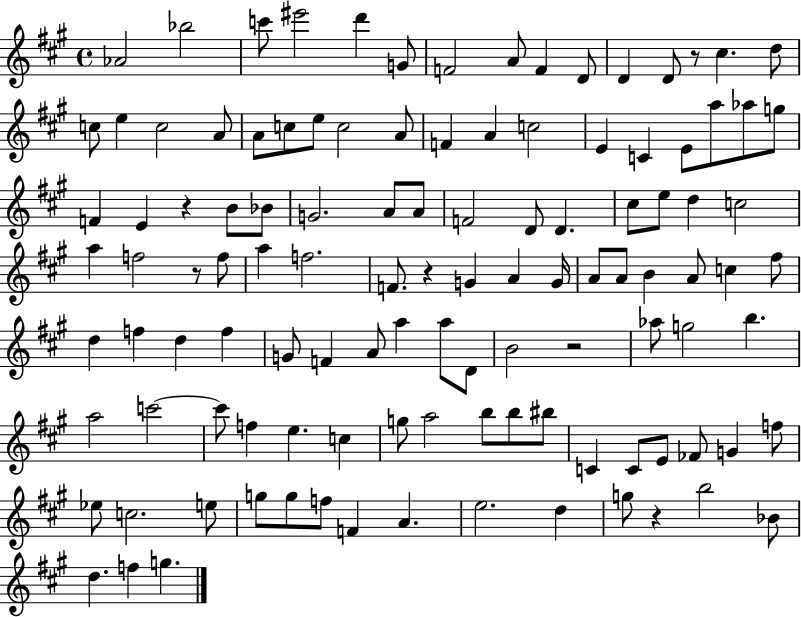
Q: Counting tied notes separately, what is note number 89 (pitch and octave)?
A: E4